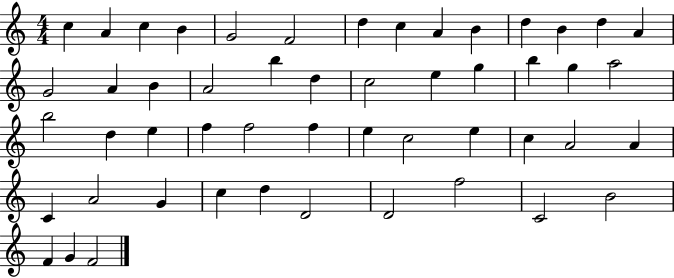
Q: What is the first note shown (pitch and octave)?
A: C5